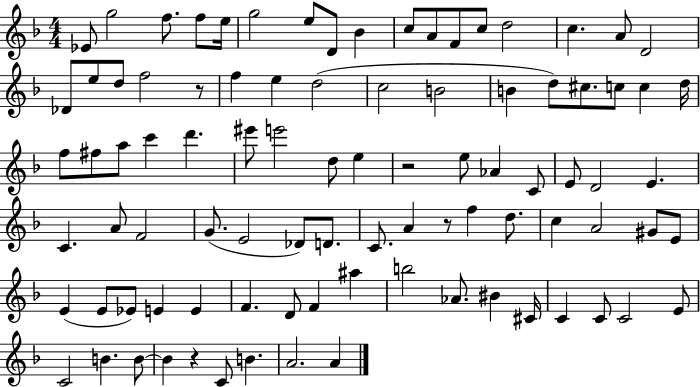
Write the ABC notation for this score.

X:1
T:
M:4/4
L:1/8
K:F
_E g4 f3/2 f =e/2 | g4 e D B2 | c A F c d4 | c3 A D4 |
_D e =d f4 z | f2 e2 (d4 | c4 =B4 | =B2 d) ^c3/2 =c =c2 d/2 |
f ^f a c'2 d'3 | ^e' =e'4 d =e2 | z4 e _A2 C | E D4 E3 |
C3 A F4 | (G3/2 E4 _D) =D3/2 | C3/2 A2 z f2 d3/2 | c2 A4 ^G E |
(E2 E _E) =E2 =E2 | F3 D F2 ^a2 | =b4 _A3/2 ^B2 ^C/2 | C2 C C4 E |
C4 =B3 =B- | =B2 z2 C =B3 | A6 A2 |]